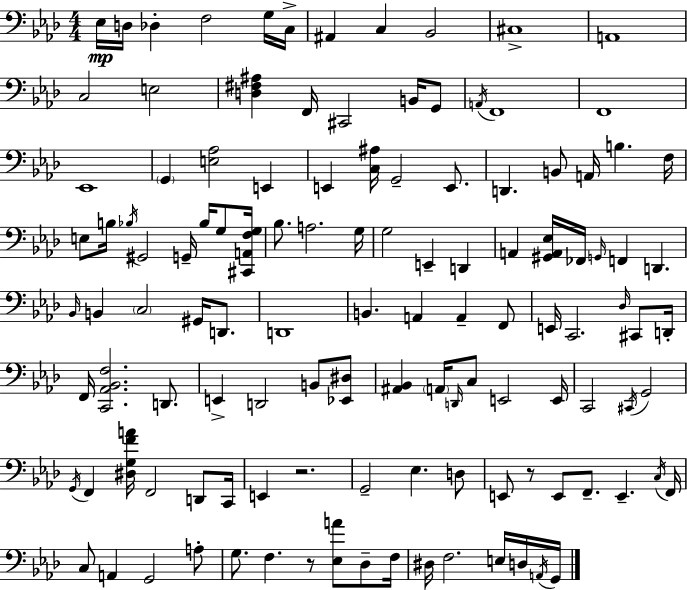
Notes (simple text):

Eb3/s D3/s Db3/q F3/h G3/s C3/s A#2/q C3/q Bb2/h C#3/w A2/w C3/h E3/h [D3,F#3,A#3]/q F2/s C#2/h B2/s G2/e {A2/s} F2/w F2/w Eb2/w G2/q [E3,Ab3]/h E2/q E2/q [C3,A#3]/s G2/h E2/e. D2/q. B2/e A2/s B3/q. F3/s E3/e B3/s {Bb3/s} G#2/h G2/s Bb3/s G3/e [C#2,A2,F3,G3]/s Bb3/e. A3/h. G3/s G3/h E2/q D2/q A2/q [G#2,A2,Eb3]/s Fb2/s {G2/s} F2/q D2/q. {Bb2/s} B2/q C3/h G#2/s D2/e. D2/w B2/q. A2/q A2/q F2/e E2/s C2/h. {Db3/s} C#2/e D2/s F2/s [C2,Ab2,Bb2,F3]/h. D2/e. E2/q D2/h B2/e [Eb2,D#3]/e [A#2,Bb2]/q A2/s {D2/s} C3/e E2/h E2/s C2/h {C#2/s} G2/h {G2/s} F2/q [D#3,G3,F4,A4]/s F2/h D2/e C2/s E2/q R/h. G2/h Eb3/q. D3/e E2/e R/e E2/e F2/e. E2/q. {C3/s} F2/s C3/e A2/q G2/h A3/e G3/e. F3/q. R/e [Eb3,A4]/e Db3/e F3/s D#3/s F3/h. E3/s D3/s {A2/s} G2/s